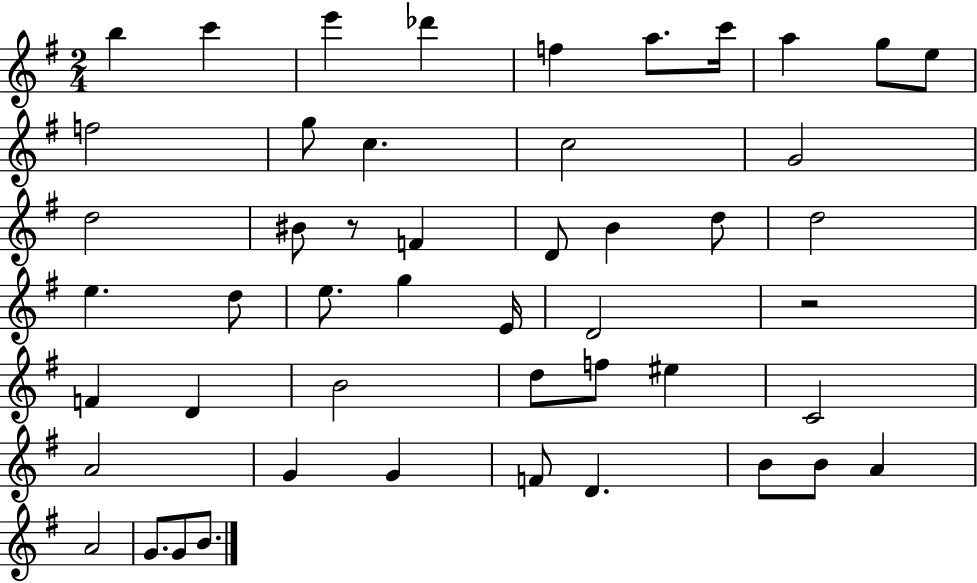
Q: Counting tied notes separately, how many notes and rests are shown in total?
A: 49